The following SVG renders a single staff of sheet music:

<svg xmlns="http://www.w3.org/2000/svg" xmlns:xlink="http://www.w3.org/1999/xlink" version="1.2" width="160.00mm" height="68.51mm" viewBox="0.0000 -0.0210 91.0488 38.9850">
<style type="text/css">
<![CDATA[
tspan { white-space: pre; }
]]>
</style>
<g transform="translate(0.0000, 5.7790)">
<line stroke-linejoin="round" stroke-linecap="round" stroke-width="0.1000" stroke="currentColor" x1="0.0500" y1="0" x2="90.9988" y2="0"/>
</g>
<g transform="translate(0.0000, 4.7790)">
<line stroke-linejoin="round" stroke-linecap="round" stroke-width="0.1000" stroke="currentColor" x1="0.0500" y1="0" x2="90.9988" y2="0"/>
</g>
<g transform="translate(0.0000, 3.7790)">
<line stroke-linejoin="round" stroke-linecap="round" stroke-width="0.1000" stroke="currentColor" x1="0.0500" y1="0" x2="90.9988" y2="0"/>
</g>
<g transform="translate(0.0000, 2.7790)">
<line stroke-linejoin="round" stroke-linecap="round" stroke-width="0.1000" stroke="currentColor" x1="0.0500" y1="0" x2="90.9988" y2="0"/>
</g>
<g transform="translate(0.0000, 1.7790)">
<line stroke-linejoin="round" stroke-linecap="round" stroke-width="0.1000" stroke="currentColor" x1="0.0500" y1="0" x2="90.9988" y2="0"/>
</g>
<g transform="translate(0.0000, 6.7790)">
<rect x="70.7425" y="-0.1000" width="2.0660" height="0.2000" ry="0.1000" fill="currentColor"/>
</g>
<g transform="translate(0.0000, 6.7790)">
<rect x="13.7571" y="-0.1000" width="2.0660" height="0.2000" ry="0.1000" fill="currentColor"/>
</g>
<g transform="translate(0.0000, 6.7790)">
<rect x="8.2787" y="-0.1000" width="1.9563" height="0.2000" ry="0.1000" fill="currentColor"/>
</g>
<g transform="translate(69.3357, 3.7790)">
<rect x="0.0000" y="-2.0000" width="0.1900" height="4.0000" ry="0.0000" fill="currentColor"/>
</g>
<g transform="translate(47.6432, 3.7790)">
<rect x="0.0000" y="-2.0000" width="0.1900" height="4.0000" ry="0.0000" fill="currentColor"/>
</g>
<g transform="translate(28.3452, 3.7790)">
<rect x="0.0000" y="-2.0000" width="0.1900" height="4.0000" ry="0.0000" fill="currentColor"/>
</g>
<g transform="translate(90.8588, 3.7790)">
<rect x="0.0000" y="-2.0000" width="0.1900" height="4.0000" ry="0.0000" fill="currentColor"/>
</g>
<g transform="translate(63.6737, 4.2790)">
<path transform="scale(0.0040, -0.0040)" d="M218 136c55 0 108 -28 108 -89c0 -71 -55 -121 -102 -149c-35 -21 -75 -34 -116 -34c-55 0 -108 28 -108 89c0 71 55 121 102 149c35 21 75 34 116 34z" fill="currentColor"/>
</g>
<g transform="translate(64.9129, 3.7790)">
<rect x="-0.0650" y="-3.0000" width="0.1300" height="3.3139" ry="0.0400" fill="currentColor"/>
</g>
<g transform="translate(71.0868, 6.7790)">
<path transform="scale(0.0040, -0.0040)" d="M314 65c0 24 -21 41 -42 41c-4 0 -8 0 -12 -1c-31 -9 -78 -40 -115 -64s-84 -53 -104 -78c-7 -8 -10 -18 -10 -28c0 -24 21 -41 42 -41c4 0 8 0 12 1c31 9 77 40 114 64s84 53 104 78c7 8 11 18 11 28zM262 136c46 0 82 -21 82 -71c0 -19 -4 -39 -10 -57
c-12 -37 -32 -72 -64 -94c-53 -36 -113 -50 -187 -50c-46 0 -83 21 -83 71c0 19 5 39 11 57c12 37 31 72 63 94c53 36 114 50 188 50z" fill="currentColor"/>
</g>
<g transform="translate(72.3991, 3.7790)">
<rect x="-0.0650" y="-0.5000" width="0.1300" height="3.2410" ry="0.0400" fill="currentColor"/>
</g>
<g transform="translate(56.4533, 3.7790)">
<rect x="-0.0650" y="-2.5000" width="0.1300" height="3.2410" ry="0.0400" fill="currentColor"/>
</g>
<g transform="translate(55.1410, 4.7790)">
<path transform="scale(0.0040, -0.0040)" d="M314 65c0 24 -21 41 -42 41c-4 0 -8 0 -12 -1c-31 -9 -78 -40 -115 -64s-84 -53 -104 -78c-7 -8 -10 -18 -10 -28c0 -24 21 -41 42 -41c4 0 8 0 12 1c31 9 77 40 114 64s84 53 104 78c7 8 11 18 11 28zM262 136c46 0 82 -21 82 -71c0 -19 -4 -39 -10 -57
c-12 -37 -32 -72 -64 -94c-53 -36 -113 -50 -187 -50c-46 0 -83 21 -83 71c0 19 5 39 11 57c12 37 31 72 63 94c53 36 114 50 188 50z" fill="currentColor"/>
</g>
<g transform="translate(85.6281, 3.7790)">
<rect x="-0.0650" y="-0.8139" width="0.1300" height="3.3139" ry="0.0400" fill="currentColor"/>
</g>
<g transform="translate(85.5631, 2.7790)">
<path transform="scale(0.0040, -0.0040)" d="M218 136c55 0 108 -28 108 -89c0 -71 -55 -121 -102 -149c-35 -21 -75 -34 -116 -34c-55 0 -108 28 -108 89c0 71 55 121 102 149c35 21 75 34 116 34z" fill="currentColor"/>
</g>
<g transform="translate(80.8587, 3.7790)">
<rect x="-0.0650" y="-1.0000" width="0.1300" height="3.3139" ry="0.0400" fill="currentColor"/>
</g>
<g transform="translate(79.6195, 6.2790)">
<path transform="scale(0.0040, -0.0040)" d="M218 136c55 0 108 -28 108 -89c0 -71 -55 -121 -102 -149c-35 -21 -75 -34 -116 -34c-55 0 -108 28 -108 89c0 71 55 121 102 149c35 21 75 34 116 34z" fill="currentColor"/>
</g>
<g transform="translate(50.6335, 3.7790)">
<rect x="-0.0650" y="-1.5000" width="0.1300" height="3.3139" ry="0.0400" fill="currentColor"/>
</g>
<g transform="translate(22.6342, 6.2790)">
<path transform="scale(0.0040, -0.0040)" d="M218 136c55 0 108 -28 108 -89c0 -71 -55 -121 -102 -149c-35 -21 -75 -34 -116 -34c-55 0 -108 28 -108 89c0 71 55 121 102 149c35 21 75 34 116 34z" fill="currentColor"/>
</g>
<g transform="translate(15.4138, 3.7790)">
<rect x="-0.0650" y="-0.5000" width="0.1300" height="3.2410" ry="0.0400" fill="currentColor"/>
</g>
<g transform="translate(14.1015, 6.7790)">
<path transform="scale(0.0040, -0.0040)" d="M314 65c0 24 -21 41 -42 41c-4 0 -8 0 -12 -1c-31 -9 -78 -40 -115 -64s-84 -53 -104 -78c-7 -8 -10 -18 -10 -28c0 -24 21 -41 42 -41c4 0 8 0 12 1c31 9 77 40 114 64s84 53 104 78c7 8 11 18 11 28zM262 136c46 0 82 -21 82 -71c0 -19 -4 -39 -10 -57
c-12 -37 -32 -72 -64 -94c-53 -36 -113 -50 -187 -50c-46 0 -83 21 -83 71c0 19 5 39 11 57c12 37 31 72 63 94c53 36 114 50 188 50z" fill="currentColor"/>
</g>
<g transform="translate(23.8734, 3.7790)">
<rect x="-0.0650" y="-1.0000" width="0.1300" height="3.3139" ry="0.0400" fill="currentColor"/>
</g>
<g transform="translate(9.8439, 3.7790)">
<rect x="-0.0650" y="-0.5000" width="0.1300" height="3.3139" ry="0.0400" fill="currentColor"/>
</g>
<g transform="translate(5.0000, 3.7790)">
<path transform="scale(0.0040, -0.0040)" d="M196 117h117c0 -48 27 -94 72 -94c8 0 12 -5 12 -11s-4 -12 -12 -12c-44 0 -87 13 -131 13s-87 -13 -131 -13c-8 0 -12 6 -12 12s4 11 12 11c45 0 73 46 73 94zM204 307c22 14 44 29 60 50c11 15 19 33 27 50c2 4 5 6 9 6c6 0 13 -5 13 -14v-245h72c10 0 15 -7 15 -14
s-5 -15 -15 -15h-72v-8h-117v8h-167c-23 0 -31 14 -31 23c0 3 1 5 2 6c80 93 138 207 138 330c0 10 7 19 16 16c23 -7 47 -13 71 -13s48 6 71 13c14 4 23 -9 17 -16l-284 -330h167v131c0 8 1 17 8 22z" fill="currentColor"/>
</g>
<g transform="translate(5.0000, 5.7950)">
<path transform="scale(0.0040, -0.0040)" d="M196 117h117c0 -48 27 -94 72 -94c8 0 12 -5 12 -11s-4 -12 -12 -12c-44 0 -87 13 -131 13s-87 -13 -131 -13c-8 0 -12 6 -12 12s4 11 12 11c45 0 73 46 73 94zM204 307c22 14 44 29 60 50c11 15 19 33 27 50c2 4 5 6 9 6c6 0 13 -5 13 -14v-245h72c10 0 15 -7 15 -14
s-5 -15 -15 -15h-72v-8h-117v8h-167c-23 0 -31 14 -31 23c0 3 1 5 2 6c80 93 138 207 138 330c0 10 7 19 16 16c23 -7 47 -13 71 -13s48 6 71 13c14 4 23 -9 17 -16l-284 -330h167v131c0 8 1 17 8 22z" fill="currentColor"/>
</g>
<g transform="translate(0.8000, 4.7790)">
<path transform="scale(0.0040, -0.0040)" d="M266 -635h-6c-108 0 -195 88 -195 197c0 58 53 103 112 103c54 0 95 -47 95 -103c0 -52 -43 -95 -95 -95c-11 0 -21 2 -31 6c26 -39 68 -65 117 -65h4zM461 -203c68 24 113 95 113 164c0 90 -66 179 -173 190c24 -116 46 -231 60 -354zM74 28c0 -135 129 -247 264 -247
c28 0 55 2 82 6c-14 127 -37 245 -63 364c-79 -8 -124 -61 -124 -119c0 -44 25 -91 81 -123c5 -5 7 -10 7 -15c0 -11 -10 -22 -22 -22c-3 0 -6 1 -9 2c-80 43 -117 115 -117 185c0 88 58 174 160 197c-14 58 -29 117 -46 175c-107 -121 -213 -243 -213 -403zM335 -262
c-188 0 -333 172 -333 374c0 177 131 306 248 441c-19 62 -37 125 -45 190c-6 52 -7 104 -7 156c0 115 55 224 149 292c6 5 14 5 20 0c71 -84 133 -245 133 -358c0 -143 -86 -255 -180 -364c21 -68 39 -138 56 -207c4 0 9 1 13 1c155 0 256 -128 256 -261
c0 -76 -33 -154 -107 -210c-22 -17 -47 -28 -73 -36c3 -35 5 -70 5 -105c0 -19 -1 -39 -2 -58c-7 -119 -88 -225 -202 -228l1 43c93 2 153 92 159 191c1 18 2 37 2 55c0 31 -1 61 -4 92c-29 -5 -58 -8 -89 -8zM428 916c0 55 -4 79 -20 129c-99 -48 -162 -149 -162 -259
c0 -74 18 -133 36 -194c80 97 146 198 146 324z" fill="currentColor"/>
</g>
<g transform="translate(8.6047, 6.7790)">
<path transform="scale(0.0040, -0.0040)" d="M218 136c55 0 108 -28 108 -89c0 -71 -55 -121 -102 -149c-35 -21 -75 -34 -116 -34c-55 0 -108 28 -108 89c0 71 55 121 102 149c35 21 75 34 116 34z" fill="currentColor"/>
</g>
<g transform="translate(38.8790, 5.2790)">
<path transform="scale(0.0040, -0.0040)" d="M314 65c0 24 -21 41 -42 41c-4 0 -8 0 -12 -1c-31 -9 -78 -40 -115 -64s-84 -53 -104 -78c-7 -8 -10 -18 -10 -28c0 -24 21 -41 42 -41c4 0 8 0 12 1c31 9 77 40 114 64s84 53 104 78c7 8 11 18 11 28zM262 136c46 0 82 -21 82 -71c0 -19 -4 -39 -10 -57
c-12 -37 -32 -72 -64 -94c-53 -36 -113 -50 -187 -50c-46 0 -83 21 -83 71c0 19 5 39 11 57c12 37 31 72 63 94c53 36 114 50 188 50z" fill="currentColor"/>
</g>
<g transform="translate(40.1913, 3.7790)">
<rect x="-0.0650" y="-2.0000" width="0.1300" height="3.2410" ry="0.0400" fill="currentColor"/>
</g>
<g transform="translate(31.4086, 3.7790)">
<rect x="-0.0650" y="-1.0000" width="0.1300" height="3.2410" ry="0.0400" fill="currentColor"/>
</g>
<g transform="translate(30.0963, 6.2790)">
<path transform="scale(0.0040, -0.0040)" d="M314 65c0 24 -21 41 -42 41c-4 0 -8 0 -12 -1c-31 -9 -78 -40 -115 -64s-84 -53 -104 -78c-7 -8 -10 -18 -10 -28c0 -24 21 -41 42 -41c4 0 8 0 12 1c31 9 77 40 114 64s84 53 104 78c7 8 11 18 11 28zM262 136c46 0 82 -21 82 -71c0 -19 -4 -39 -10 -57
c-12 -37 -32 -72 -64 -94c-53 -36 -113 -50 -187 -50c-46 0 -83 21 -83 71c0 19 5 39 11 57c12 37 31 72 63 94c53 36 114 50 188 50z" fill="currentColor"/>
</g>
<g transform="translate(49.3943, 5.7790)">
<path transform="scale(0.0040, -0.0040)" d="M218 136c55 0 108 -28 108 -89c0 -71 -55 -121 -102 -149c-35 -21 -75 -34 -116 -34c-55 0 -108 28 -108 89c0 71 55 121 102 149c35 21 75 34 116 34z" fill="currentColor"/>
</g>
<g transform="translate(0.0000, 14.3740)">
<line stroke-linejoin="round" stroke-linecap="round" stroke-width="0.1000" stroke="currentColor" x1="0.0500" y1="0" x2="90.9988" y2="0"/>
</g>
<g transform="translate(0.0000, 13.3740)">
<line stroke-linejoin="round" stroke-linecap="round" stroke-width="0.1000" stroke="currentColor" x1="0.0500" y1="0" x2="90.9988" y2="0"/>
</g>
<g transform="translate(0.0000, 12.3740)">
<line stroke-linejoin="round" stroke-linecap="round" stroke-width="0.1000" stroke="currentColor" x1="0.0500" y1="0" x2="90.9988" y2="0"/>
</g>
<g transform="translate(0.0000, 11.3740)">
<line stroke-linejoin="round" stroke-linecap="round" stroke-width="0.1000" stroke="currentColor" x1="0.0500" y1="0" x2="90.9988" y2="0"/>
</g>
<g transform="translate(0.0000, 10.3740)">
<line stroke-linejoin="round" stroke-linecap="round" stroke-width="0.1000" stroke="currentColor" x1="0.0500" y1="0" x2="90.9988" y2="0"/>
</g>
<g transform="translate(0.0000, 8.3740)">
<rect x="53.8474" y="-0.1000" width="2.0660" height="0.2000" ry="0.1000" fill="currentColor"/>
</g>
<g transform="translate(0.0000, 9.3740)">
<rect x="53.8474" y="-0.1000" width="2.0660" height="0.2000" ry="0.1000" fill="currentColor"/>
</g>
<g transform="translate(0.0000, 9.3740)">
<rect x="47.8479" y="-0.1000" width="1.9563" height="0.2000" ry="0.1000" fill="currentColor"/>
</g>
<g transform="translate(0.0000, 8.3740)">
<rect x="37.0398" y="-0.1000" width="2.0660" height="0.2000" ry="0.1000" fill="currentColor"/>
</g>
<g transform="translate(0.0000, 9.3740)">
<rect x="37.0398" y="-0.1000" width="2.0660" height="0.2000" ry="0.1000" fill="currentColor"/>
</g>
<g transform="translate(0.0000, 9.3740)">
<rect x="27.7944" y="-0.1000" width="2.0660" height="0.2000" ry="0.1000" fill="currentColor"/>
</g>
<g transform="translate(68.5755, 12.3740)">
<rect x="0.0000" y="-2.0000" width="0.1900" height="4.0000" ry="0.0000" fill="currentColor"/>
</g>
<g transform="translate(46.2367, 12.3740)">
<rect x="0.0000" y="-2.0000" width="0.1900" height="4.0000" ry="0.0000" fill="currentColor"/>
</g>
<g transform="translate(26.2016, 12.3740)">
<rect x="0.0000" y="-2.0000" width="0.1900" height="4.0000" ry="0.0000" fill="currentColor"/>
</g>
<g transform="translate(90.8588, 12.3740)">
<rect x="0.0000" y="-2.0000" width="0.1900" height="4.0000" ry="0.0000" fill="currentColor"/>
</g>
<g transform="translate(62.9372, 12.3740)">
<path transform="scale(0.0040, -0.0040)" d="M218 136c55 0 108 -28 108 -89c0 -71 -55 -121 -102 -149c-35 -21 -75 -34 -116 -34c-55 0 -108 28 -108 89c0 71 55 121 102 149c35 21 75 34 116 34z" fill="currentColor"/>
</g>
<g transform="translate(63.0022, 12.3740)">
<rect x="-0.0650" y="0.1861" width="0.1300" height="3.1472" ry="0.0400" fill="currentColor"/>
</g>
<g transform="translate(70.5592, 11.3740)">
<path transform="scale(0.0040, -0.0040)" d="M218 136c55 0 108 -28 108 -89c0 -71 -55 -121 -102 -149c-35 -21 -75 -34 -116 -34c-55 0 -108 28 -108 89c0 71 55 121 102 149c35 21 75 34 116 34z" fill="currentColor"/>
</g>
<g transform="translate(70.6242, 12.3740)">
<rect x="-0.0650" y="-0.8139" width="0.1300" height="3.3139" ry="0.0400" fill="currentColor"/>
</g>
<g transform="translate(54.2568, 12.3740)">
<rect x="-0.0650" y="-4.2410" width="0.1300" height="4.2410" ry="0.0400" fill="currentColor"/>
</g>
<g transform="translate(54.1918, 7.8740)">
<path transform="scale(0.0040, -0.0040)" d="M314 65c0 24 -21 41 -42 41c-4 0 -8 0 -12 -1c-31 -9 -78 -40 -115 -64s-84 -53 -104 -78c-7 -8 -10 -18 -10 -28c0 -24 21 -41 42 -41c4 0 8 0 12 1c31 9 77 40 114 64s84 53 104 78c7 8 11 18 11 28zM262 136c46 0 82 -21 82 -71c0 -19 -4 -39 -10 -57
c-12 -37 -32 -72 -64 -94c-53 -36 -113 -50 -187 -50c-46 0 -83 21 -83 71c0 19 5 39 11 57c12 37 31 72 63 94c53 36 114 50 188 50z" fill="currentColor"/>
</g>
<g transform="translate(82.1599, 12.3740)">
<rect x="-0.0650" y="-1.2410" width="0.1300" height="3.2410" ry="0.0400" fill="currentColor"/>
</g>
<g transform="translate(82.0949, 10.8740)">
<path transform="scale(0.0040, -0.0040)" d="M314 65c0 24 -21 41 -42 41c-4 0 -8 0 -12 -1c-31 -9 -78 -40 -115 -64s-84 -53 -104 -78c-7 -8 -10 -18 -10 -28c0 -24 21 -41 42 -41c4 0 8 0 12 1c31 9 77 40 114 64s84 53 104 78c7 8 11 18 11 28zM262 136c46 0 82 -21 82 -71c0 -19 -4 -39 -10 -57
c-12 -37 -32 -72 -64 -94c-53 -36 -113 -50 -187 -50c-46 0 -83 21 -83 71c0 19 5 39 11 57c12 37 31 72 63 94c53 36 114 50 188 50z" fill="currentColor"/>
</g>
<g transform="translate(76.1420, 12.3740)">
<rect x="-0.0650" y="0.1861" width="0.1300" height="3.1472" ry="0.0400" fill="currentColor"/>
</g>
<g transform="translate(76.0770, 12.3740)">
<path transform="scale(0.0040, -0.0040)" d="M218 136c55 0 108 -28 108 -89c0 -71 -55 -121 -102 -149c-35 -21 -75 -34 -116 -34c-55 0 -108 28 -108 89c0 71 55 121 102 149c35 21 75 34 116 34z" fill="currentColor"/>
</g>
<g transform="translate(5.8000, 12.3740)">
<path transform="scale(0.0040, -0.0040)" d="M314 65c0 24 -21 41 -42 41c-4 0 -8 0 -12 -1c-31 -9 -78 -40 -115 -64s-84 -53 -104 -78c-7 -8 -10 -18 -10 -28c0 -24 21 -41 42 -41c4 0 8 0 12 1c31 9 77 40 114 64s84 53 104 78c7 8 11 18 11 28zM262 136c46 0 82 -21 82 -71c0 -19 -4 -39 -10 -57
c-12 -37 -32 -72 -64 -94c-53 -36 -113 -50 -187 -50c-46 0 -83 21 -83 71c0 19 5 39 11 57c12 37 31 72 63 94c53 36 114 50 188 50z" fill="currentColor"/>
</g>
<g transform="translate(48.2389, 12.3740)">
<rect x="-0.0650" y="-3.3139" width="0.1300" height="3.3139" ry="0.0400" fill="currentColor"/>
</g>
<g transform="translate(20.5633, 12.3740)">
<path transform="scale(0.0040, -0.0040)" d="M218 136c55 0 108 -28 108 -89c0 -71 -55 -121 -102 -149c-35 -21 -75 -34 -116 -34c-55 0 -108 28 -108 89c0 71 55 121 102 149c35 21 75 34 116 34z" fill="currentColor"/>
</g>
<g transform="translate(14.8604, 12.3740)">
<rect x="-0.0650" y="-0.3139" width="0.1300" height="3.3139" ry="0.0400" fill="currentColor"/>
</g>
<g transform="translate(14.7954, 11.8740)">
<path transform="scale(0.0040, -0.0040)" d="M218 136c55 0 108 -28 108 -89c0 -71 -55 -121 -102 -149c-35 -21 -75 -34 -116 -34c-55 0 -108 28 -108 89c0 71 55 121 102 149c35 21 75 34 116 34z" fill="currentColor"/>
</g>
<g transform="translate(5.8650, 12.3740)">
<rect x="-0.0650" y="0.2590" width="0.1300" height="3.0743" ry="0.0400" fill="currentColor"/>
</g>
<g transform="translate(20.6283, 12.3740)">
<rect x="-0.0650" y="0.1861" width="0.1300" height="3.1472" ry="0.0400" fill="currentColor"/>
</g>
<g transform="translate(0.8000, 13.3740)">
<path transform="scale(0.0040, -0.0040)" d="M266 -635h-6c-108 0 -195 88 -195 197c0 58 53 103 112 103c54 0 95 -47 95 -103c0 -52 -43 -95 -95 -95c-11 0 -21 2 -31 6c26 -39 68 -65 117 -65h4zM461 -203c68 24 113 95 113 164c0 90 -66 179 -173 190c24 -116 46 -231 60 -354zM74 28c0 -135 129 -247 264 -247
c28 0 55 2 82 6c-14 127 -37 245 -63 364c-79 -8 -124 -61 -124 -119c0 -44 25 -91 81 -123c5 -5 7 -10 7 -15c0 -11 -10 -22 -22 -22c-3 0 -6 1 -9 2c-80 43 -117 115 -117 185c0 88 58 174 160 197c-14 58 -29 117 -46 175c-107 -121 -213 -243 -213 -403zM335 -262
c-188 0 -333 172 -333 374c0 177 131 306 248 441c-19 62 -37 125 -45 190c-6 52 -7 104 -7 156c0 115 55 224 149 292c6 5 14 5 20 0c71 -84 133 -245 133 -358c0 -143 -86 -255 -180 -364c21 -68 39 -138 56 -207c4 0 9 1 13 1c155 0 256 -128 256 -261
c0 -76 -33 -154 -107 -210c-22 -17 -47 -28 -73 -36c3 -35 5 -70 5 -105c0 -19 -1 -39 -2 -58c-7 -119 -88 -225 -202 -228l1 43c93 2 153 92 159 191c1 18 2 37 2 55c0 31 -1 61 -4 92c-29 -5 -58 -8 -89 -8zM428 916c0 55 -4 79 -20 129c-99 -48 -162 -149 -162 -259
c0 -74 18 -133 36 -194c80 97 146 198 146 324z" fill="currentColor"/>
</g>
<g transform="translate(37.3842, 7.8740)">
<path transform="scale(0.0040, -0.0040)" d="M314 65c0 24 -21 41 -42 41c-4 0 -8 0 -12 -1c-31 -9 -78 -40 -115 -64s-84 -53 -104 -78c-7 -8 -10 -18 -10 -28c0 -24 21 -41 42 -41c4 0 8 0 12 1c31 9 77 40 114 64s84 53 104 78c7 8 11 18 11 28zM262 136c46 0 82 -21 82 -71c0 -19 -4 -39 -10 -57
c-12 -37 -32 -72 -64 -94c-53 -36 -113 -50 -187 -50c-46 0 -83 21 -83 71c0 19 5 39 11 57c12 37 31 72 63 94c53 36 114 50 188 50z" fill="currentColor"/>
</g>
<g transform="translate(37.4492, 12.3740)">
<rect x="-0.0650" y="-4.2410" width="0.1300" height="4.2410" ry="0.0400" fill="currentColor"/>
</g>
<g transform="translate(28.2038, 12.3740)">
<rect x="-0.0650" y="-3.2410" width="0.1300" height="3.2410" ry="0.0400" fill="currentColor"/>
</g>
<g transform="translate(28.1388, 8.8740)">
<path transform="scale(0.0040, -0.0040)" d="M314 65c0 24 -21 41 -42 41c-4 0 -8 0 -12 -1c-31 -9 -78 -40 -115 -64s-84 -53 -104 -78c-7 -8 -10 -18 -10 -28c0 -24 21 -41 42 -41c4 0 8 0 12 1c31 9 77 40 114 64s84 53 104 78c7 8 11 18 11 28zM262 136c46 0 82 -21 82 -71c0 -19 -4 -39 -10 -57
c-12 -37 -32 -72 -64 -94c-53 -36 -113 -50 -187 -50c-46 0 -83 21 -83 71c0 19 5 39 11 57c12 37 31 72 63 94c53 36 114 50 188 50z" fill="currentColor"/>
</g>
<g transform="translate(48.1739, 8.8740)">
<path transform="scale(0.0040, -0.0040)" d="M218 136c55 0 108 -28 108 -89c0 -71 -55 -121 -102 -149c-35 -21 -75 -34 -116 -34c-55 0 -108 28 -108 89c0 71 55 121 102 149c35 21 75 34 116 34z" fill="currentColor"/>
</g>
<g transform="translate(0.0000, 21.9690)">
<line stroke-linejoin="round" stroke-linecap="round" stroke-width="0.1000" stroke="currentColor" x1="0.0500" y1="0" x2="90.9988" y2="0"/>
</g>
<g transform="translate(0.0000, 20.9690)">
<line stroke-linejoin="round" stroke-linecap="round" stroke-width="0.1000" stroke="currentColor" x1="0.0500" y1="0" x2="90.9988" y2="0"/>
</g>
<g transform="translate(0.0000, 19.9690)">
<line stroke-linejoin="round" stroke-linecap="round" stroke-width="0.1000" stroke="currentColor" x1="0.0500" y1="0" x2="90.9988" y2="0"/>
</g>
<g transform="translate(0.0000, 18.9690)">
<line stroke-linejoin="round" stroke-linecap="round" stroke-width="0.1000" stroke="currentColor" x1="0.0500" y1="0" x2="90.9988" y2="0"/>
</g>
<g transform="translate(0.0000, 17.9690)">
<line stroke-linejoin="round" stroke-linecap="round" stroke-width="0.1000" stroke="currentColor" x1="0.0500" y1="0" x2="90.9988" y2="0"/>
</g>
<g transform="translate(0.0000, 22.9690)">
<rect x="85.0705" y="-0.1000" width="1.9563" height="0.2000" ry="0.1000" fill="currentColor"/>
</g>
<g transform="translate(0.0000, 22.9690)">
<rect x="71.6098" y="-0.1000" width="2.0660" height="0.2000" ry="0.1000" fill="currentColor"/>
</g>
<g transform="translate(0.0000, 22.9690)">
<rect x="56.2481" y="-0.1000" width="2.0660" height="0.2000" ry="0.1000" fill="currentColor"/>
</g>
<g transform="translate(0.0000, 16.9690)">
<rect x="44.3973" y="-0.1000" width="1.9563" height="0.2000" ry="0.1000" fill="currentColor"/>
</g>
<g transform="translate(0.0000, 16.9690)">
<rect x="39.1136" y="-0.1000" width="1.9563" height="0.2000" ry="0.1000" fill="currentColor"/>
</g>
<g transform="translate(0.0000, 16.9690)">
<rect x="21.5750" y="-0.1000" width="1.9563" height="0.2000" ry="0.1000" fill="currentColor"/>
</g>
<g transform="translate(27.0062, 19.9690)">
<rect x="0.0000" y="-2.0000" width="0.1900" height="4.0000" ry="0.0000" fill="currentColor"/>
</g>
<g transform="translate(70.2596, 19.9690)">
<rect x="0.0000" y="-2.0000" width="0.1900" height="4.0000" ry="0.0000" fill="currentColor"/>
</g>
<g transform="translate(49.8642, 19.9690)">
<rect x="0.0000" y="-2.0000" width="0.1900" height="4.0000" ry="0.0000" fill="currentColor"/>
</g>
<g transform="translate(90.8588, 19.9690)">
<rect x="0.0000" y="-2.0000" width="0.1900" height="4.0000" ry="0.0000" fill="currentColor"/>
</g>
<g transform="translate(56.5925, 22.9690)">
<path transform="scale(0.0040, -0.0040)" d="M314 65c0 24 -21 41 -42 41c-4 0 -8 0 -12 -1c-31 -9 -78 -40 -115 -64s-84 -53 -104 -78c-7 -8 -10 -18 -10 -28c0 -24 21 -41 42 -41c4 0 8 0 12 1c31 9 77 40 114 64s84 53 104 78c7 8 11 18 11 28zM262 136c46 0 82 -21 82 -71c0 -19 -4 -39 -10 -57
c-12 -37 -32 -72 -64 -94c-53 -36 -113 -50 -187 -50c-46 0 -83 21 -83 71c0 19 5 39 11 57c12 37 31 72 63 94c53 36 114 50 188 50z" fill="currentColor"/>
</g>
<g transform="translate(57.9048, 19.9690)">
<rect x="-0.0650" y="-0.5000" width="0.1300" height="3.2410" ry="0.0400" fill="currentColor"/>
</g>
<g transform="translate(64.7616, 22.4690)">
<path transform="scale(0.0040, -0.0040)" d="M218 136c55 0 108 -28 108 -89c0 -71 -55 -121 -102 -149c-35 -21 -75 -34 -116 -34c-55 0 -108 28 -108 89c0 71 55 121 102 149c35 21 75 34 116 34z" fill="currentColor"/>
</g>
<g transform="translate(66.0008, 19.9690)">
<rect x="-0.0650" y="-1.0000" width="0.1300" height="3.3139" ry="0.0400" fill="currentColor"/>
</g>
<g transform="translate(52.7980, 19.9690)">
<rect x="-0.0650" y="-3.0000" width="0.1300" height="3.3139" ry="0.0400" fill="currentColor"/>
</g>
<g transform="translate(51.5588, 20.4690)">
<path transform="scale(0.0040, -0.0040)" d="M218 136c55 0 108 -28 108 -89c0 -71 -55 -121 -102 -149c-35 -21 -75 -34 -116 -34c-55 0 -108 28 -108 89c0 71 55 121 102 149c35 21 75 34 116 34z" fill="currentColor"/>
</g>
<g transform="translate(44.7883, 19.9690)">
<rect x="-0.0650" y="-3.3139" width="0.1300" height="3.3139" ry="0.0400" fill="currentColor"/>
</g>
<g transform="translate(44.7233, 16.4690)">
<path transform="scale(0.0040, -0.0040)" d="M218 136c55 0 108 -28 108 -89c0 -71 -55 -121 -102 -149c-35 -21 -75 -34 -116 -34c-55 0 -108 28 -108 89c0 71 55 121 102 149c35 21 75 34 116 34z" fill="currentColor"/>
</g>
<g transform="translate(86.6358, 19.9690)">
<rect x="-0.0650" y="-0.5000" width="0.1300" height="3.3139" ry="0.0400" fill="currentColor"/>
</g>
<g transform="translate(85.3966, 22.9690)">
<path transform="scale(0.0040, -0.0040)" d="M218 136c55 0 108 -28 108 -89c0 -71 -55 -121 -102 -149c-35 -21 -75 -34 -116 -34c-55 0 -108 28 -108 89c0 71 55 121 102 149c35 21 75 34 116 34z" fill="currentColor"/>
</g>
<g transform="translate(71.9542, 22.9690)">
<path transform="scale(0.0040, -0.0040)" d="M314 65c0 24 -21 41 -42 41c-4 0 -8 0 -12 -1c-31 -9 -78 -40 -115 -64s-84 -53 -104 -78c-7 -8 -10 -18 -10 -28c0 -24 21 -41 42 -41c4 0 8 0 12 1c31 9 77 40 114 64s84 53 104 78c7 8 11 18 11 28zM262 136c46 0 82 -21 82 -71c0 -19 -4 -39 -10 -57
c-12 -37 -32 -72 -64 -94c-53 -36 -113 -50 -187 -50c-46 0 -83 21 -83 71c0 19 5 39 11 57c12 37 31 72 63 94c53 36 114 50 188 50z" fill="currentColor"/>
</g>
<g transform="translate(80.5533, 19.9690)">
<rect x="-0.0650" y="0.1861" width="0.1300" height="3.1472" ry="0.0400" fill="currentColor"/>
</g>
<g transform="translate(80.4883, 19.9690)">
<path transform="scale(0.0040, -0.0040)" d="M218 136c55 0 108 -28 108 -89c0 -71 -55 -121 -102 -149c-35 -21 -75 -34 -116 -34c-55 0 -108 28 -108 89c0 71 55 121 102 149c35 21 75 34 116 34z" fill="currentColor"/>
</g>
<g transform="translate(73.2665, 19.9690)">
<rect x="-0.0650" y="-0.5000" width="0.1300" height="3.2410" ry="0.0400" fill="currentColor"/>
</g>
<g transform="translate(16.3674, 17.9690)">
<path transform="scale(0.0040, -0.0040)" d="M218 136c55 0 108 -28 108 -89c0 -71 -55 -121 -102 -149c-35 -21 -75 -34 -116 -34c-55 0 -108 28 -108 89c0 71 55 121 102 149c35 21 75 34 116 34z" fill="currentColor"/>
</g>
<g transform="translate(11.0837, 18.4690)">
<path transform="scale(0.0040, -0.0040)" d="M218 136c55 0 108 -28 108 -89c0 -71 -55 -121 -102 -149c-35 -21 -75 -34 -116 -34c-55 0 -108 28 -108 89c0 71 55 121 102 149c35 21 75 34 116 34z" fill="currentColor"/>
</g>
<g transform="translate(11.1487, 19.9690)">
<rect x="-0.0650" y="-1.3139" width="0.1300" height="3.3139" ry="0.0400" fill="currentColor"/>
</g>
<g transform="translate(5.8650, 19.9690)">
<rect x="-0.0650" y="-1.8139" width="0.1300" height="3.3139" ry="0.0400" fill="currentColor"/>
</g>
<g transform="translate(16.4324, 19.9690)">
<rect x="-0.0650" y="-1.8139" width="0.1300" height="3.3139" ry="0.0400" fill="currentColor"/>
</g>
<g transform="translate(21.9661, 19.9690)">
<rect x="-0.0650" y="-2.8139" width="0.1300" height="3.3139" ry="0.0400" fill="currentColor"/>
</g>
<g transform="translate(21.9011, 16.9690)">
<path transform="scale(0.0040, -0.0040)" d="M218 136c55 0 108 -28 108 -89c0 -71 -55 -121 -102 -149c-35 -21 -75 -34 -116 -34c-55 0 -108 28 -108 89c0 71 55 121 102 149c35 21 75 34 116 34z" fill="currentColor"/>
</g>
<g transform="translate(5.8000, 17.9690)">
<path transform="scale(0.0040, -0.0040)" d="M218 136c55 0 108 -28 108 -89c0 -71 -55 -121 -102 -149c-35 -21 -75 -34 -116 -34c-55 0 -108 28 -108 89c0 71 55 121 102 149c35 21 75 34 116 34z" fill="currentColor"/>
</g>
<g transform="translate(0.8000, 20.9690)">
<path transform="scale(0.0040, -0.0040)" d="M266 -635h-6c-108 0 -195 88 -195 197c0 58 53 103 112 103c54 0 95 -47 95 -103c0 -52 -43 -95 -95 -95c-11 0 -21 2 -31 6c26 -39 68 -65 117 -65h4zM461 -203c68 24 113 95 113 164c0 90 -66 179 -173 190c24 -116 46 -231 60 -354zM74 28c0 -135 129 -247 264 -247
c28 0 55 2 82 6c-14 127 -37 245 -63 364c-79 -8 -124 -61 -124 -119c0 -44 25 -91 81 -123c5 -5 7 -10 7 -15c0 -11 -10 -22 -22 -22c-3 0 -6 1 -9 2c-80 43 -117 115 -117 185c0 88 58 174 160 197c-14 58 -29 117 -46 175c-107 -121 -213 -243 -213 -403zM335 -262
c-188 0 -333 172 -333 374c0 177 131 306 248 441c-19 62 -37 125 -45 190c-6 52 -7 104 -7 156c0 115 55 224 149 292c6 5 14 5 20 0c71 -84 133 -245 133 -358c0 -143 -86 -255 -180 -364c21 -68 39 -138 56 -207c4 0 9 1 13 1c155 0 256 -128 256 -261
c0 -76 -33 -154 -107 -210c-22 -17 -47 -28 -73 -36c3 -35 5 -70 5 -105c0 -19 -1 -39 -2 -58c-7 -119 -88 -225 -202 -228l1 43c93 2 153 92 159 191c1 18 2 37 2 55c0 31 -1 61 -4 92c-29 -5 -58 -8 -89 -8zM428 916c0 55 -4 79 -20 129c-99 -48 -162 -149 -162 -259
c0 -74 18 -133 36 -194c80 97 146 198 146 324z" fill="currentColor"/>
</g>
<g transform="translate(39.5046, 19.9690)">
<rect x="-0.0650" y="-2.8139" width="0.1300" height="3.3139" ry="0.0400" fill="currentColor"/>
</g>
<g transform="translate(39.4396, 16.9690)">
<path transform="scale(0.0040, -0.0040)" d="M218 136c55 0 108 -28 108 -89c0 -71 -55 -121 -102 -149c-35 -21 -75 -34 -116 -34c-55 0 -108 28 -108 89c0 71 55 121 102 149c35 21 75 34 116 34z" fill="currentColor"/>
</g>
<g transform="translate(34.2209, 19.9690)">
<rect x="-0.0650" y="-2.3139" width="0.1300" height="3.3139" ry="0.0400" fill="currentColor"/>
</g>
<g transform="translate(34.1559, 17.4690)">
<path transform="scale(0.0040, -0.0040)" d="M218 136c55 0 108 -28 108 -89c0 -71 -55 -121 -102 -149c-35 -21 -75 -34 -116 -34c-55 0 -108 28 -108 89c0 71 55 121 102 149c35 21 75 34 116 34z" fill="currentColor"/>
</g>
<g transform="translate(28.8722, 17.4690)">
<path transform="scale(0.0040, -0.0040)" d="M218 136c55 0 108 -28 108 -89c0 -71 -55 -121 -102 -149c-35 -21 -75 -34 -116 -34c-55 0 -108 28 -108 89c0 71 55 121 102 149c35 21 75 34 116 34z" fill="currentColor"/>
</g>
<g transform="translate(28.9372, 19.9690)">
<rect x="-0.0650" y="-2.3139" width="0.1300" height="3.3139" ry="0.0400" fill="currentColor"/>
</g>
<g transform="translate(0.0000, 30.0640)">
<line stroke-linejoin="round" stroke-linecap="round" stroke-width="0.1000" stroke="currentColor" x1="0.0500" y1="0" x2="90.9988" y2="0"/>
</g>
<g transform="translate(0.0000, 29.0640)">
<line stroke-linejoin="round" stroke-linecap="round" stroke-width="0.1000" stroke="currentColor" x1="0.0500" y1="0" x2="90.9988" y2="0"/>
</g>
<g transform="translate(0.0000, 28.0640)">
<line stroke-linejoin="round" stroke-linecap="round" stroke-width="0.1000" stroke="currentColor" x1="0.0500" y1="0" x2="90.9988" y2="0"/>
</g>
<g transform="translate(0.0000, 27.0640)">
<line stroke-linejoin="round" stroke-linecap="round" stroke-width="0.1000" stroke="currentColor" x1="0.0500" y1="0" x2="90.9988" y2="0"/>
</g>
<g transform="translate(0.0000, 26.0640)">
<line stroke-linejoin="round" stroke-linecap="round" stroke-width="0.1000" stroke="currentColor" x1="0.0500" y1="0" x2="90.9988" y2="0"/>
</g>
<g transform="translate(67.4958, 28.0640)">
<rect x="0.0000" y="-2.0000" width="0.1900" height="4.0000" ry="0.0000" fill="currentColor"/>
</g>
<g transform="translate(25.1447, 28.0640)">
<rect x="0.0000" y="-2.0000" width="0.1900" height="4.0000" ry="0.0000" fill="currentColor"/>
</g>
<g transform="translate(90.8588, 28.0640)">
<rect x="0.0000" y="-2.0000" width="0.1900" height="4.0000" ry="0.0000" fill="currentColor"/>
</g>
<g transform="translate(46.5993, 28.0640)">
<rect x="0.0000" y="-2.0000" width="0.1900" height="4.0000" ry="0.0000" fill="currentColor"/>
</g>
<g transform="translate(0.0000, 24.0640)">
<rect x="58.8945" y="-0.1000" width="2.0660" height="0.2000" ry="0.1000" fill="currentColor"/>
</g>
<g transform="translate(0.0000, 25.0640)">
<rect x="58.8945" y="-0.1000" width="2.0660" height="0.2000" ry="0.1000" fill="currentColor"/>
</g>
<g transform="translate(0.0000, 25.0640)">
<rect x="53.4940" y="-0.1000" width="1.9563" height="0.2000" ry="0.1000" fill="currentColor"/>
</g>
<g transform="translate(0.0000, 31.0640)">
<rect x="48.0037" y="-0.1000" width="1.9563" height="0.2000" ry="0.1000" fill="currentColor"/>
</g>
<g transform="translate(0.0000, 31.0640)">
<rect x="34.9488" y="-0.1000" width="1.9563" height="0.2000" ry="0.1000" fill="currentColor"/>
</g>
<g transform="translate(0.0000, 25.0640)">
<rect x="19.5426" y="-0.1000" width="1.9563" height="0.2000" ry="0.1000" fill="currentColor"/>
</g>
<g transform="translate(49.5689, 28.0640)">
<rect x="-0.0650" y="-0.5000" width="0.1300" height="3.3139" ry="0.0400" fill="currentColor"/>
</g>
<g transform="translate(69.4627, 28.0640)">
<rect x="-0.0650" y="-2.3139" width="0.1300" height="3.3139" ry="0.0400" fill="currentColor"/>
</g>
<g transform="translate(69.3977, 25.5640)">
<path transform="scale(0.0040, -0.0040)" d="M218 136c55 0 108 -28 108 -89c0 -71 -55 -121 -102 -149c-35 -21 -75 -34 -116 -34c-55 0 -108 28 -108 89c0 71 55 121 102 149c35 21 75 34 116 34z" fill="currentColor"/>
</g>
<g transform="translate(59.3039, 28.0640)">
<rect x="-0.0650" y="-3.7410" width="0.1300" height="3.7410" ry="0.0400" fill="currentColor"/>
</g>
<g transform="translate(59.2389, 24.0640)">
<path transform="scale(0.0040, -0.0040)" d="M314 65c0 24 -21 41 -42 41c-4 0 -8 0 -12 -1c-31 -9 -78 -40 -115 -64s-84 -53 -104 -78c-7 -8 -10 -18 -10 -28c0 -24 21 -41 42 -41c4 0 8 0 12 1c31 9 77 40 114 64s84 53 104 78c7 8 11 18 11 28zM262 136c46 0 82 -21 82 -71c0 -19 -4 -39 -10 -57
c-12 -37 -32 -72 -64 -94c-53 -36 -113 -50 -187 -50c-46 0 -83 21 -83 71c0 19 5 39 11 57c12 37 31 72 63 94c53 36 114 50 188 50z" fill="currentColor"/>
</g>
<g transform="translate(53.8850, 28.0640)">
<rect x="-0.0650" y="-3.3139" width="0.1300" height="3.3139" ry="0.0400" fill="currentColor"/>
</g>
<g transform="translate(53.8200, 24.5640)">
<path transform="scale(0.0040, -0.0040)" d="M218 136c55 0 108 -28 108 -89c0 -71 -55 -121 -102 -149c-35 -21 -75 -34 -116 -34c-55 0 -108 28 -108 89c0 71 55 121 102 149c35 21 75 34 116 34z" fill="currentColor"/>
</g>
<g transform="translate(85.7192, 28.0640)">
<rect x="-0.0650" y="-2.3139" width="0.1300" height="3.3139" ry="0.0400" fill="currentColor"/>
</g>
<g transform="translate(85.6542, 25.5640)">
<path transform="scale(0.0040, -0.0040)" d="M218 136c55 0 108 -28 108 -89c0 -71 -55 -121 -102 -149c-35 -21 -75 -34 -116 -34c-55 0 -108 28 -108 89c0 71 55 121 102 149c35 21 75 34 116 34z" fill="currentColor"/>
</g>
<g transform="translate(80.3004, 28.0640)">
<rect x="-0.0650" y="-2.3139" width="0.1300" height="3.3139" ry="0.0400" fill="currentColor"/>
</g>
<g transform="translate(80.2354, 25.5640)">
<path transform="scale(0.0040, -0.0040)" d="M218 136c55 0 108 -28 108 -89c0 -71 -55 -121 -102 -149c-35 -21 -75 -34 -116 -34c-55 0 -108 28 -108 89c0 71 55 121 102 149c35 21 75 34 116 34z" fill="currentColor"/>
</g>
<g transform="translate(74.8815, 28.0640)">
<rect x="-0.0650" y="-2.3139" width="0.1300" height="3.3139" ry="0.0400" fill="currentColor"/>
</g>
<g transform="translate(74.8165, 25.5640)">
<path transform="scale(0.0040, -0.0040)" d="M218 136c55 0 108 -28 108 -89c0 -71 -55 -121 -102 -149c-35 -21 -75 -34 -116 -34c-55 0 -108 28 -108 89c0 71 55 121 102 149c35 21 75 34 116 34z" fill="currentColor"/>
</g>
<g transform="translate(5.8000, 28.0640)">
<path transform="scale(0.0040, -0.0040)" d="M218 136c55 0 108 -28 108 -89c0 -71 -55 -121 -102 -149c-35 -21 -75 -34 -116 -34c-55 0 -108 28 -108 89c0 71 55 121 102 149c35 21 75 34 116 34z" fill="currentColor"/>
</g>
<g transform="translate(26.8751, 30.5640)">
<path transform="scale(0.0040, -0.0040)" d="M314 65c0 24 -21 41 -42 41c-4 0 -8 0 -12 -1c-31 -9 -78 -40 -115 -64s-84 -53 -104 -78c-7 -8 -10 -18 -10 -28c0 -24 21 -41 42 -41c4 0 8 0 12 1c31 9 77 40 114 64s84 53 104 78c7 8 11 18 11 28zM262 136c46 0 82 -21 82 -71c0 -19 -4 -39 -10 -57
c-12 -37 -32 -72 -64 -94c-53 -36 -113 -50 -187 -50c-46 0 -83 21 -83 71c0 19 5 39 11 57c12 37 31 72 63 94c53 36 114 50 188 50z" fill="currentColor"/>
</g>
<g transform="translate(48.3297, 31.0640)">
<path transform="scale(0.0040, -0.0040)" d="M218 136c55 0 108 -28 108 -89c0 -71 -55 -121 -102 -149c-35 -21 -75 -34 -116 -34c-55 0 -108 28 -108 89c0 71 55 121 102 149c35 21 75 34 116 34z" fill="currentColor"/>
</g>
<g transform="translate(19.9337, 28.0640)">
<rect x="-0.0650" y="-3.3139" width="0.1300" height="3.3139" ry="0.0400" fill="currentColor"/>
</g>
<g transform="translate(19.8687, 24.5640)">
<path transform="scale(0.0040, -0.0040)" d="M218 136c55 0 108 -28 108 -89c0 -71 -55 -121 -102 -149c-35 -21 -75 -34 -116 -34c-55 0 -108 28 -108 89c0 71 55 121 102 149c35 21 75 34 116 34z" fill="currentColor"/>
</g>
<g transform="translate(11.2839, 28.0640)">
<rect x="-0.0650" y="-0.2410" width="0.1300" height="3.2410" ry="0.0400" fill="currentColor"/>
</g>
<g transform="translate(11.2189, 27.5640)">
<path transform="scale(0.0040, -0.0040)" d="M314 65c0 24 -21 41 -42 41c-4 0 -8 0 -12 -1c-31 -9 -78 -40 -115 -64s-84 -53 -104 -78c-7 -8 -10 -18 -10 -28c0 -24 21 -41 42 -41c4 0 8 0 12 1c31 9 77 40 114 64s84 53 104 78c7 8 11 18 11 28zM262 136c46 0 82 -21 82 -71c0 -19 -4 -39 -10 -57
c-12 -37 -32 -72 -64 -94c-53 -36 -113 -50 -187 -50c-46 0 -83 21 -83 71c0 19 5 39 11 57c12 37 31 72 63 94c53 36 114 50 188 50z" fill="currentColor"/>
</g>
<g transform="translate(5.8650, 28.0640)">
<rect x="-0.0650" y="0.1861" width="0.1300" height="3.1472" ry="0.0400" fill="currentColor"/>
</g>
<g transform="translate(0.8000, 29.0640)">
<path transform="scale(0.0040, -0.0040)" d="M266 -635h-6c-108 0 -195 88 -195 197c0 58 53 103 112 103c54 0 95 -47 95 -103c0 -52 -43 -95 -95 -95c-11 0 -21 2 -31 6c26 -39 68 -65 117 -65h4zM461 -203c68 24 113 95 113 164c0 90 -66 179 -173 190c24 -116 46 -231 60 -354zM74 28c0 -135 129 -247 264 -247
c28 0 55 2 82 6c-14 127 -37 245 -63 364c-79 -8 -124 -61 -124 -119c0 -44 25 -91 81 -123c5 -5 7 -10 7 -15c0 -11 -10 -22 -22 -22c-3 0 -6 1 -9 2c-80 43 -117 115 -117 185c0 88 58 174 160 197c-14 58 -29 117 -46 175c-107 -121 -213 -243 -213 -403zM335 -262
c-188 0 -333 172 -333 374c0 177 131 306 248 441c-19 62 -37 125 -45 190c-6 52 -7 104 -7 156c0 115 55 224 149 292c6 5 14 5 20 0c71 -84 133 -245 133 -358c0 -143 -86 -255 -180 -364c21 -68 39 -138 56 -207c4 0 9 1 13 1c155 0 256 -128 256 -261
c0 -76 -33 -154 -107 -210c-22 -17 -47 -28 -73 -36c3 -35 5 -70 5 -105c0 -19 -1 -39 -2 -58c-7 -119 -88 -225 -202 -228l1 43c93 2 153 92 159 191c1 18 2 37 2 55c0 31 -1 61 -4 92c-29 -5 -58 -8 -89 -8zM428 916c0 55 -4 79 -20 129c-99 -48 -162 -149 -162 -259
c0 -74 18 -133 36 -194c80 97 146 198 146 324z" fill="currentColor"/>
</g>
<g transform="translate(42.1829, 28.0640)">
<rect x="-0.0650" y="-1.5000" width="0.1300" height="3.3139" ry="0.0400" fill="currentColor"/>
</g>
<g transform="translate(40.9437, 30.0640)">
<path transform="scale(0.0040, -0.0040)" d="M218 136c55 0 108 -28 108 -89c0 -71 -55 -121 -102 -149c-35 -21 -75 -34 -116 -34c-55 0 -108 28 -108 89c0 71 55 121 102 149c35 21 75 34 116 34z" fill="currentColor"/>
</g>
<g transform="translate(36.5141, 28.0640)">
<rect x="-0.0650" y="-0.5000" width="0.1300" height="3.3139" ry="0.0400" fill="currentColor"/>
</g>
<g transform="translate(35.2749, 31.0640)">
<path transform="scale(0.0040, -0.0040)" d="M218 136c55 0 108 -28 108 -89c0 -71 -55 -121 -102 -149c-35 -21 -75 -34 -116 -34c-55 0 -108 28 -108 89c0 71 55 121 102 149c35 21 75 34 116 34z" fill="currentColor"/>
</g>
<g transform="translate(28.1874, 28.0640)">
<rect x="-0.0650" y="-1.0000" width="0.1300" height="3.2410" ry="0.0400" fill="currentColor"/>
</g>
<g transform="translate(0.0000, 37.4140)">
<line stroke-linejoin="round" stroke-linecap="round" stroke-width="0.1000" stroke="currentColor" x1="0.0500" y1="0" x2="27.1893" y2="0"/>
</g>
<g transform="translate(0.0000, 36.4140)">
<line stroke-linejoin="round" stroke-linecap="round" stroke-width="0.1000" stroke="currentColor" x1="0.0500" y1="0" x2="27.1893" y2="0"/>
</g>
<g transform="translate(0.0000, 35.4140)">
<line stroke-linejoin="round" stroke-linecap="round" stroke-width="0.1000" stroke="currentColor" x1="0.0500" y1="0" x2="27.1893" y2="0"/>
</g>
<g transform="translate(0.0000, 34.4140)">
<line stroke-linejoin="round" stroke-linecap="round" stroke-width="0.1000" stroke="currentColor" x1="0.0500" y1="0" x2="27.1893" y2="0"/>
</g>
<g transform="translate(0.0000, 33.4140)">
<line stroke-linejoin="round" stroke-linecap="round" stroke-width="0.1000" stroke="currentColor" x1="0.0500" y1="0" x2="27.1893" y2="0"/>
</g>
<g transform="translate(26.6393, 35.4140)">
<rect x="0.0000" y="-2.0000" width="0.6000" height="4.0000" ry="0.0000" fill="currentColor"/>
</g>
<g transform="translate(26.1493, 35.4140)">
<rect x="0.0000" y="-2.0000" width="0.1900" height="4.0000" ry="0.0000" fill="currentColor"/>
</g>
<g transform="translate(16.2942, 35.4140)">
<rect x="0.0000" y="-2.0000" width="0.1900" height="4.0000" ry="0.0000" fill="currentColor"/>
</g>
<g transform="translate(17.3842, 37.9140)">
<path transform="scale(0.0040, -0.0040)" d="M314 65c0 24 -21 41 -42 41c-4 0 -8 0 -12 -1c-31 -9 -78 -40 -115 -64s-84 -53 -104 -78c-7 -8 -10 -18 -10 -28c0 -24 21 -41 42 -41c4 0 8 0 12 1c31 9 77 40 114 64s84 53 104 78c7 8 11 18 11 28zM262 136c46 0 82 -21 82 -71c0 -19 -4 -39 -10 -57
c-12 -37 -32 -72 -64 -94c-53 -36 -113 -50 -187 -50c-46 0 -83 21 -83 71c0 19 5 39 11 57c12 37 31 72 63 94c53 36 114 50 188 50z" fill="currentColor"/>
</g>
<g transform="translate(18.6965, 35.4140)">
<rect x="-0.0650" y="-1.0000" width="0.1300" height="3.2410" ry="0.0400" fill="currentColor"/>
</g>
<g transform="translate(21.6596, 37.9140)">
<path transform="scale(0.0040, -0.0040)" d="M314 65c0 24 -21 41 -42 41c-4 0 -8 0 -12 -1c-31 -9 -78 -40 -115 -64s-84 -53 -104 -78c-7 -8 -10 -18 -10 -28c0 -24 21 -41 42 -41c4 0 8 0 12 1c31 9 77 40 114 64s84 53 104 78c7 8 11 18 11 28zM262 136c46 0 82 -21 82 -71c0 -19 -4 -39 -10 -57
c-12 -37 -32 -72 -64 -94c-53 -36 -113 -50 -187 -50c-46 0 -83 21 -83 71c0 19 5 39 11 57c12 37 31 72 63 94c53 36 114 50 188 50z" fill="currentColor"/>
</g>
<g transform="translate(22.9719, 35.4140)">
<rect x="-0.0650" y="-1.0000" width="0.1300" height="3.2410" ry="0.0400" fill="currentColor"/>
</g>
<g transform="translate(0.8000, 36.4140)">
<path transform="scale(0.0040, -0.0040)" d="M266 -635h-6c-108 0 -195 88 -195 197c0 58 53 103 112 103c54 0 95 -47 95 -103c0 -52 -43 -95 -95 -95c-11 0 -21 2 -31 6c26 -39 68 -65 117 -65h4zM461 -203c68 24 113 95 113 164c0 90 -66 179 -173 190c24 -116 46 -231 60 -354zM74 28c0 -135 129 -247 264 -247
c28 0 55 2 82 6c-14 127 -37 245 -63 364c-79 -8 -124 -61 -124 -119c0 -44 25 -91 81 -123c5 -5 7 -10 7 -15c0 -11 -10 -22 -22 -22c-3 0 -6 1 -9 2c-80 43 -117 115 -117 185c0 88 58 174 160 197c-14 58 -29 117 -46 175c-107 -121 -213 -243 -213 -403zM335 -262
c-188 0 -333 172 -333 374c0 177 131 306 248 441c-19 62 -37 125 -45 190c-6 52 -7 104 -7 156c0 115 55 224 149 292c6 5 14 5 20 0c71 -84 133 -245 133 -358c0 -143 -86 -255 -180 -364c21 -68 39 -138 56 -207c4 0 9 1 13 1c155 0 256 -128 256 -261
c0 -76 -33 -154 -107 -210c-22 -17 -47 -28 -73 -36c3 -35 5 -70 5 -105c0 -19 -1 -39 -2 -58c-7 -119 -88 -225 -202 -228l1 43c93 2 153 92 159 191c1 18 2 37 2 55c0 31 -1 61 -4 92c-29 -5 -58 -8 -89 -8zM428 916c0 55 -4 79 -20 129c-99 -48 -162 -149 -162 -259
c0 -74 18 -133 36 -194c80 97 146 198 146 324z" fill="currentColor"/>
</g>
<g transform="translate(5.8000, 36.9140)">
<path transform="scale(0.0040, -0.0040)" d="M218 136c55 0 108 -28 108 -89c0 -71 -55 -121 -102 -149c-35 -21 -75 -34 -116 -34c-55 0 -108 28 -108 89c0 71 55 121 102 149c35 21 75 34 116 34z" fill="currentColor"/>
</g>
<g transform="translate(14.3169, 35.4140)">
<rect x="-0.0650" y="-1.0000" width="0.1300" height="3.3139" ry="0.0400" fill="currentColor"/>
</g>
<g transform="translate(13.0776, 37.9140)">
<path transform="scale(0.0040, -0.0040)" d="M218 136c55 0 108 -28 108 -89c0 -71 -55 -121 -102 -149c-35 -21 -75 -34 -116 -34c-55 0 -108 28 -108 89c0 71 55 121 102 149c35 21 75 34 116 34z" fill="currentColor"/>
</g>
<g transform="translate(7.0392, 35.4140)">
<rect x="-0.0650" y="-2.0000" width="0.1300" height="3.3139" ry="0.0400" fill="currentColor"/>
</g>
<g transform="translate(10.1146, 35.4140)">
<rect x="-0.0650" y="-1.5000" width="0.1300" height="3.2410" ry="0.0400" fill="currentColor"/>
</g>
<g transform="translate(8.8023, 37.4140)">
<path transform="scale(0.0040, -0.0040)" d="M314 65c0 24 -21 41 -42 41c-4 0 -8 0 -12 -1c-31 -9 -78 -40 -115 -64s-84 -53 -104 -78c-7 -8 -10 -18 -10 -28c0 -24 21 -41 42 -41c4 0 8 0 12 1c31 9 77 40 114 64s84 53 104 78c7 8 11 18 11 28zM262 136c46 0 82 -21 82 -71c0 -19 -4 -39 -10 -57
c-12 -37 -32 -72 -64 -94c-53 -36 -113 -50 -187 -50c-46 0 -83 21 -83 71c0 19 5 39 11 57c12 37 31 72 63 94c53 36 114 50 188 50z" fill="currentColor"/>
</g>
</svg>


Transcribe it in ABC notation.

X:1
T:
M:4/4
L:1/8
K:C
C2 C4 D2 | D4 F4 | E2 G4 A2 | C4 D2 d2 |
B4 c2 B2 | b4 d'4 | b2 d'4 B2 | d2 B2 e4 |
f2 e2 f2 a2 | g2 g2 a2 b2 | A2 C4 D2 | C4 B2 C2 |
B2 c4 b2 | D4 C2 E2 | C2 b2 c'4 | g2 g2 g2 g2 |
F2 E4 D2 | D4 D4 |]